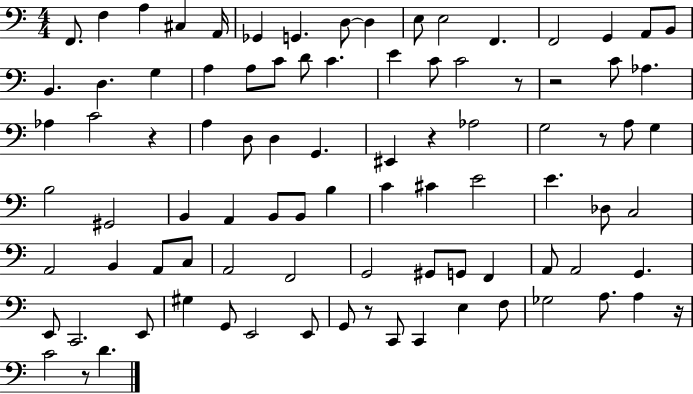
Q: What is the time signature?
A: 4/4